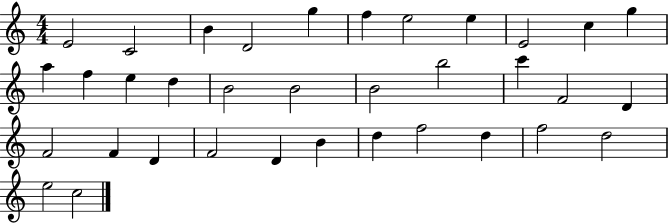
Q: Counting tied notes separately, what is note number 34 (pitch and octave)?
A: E5